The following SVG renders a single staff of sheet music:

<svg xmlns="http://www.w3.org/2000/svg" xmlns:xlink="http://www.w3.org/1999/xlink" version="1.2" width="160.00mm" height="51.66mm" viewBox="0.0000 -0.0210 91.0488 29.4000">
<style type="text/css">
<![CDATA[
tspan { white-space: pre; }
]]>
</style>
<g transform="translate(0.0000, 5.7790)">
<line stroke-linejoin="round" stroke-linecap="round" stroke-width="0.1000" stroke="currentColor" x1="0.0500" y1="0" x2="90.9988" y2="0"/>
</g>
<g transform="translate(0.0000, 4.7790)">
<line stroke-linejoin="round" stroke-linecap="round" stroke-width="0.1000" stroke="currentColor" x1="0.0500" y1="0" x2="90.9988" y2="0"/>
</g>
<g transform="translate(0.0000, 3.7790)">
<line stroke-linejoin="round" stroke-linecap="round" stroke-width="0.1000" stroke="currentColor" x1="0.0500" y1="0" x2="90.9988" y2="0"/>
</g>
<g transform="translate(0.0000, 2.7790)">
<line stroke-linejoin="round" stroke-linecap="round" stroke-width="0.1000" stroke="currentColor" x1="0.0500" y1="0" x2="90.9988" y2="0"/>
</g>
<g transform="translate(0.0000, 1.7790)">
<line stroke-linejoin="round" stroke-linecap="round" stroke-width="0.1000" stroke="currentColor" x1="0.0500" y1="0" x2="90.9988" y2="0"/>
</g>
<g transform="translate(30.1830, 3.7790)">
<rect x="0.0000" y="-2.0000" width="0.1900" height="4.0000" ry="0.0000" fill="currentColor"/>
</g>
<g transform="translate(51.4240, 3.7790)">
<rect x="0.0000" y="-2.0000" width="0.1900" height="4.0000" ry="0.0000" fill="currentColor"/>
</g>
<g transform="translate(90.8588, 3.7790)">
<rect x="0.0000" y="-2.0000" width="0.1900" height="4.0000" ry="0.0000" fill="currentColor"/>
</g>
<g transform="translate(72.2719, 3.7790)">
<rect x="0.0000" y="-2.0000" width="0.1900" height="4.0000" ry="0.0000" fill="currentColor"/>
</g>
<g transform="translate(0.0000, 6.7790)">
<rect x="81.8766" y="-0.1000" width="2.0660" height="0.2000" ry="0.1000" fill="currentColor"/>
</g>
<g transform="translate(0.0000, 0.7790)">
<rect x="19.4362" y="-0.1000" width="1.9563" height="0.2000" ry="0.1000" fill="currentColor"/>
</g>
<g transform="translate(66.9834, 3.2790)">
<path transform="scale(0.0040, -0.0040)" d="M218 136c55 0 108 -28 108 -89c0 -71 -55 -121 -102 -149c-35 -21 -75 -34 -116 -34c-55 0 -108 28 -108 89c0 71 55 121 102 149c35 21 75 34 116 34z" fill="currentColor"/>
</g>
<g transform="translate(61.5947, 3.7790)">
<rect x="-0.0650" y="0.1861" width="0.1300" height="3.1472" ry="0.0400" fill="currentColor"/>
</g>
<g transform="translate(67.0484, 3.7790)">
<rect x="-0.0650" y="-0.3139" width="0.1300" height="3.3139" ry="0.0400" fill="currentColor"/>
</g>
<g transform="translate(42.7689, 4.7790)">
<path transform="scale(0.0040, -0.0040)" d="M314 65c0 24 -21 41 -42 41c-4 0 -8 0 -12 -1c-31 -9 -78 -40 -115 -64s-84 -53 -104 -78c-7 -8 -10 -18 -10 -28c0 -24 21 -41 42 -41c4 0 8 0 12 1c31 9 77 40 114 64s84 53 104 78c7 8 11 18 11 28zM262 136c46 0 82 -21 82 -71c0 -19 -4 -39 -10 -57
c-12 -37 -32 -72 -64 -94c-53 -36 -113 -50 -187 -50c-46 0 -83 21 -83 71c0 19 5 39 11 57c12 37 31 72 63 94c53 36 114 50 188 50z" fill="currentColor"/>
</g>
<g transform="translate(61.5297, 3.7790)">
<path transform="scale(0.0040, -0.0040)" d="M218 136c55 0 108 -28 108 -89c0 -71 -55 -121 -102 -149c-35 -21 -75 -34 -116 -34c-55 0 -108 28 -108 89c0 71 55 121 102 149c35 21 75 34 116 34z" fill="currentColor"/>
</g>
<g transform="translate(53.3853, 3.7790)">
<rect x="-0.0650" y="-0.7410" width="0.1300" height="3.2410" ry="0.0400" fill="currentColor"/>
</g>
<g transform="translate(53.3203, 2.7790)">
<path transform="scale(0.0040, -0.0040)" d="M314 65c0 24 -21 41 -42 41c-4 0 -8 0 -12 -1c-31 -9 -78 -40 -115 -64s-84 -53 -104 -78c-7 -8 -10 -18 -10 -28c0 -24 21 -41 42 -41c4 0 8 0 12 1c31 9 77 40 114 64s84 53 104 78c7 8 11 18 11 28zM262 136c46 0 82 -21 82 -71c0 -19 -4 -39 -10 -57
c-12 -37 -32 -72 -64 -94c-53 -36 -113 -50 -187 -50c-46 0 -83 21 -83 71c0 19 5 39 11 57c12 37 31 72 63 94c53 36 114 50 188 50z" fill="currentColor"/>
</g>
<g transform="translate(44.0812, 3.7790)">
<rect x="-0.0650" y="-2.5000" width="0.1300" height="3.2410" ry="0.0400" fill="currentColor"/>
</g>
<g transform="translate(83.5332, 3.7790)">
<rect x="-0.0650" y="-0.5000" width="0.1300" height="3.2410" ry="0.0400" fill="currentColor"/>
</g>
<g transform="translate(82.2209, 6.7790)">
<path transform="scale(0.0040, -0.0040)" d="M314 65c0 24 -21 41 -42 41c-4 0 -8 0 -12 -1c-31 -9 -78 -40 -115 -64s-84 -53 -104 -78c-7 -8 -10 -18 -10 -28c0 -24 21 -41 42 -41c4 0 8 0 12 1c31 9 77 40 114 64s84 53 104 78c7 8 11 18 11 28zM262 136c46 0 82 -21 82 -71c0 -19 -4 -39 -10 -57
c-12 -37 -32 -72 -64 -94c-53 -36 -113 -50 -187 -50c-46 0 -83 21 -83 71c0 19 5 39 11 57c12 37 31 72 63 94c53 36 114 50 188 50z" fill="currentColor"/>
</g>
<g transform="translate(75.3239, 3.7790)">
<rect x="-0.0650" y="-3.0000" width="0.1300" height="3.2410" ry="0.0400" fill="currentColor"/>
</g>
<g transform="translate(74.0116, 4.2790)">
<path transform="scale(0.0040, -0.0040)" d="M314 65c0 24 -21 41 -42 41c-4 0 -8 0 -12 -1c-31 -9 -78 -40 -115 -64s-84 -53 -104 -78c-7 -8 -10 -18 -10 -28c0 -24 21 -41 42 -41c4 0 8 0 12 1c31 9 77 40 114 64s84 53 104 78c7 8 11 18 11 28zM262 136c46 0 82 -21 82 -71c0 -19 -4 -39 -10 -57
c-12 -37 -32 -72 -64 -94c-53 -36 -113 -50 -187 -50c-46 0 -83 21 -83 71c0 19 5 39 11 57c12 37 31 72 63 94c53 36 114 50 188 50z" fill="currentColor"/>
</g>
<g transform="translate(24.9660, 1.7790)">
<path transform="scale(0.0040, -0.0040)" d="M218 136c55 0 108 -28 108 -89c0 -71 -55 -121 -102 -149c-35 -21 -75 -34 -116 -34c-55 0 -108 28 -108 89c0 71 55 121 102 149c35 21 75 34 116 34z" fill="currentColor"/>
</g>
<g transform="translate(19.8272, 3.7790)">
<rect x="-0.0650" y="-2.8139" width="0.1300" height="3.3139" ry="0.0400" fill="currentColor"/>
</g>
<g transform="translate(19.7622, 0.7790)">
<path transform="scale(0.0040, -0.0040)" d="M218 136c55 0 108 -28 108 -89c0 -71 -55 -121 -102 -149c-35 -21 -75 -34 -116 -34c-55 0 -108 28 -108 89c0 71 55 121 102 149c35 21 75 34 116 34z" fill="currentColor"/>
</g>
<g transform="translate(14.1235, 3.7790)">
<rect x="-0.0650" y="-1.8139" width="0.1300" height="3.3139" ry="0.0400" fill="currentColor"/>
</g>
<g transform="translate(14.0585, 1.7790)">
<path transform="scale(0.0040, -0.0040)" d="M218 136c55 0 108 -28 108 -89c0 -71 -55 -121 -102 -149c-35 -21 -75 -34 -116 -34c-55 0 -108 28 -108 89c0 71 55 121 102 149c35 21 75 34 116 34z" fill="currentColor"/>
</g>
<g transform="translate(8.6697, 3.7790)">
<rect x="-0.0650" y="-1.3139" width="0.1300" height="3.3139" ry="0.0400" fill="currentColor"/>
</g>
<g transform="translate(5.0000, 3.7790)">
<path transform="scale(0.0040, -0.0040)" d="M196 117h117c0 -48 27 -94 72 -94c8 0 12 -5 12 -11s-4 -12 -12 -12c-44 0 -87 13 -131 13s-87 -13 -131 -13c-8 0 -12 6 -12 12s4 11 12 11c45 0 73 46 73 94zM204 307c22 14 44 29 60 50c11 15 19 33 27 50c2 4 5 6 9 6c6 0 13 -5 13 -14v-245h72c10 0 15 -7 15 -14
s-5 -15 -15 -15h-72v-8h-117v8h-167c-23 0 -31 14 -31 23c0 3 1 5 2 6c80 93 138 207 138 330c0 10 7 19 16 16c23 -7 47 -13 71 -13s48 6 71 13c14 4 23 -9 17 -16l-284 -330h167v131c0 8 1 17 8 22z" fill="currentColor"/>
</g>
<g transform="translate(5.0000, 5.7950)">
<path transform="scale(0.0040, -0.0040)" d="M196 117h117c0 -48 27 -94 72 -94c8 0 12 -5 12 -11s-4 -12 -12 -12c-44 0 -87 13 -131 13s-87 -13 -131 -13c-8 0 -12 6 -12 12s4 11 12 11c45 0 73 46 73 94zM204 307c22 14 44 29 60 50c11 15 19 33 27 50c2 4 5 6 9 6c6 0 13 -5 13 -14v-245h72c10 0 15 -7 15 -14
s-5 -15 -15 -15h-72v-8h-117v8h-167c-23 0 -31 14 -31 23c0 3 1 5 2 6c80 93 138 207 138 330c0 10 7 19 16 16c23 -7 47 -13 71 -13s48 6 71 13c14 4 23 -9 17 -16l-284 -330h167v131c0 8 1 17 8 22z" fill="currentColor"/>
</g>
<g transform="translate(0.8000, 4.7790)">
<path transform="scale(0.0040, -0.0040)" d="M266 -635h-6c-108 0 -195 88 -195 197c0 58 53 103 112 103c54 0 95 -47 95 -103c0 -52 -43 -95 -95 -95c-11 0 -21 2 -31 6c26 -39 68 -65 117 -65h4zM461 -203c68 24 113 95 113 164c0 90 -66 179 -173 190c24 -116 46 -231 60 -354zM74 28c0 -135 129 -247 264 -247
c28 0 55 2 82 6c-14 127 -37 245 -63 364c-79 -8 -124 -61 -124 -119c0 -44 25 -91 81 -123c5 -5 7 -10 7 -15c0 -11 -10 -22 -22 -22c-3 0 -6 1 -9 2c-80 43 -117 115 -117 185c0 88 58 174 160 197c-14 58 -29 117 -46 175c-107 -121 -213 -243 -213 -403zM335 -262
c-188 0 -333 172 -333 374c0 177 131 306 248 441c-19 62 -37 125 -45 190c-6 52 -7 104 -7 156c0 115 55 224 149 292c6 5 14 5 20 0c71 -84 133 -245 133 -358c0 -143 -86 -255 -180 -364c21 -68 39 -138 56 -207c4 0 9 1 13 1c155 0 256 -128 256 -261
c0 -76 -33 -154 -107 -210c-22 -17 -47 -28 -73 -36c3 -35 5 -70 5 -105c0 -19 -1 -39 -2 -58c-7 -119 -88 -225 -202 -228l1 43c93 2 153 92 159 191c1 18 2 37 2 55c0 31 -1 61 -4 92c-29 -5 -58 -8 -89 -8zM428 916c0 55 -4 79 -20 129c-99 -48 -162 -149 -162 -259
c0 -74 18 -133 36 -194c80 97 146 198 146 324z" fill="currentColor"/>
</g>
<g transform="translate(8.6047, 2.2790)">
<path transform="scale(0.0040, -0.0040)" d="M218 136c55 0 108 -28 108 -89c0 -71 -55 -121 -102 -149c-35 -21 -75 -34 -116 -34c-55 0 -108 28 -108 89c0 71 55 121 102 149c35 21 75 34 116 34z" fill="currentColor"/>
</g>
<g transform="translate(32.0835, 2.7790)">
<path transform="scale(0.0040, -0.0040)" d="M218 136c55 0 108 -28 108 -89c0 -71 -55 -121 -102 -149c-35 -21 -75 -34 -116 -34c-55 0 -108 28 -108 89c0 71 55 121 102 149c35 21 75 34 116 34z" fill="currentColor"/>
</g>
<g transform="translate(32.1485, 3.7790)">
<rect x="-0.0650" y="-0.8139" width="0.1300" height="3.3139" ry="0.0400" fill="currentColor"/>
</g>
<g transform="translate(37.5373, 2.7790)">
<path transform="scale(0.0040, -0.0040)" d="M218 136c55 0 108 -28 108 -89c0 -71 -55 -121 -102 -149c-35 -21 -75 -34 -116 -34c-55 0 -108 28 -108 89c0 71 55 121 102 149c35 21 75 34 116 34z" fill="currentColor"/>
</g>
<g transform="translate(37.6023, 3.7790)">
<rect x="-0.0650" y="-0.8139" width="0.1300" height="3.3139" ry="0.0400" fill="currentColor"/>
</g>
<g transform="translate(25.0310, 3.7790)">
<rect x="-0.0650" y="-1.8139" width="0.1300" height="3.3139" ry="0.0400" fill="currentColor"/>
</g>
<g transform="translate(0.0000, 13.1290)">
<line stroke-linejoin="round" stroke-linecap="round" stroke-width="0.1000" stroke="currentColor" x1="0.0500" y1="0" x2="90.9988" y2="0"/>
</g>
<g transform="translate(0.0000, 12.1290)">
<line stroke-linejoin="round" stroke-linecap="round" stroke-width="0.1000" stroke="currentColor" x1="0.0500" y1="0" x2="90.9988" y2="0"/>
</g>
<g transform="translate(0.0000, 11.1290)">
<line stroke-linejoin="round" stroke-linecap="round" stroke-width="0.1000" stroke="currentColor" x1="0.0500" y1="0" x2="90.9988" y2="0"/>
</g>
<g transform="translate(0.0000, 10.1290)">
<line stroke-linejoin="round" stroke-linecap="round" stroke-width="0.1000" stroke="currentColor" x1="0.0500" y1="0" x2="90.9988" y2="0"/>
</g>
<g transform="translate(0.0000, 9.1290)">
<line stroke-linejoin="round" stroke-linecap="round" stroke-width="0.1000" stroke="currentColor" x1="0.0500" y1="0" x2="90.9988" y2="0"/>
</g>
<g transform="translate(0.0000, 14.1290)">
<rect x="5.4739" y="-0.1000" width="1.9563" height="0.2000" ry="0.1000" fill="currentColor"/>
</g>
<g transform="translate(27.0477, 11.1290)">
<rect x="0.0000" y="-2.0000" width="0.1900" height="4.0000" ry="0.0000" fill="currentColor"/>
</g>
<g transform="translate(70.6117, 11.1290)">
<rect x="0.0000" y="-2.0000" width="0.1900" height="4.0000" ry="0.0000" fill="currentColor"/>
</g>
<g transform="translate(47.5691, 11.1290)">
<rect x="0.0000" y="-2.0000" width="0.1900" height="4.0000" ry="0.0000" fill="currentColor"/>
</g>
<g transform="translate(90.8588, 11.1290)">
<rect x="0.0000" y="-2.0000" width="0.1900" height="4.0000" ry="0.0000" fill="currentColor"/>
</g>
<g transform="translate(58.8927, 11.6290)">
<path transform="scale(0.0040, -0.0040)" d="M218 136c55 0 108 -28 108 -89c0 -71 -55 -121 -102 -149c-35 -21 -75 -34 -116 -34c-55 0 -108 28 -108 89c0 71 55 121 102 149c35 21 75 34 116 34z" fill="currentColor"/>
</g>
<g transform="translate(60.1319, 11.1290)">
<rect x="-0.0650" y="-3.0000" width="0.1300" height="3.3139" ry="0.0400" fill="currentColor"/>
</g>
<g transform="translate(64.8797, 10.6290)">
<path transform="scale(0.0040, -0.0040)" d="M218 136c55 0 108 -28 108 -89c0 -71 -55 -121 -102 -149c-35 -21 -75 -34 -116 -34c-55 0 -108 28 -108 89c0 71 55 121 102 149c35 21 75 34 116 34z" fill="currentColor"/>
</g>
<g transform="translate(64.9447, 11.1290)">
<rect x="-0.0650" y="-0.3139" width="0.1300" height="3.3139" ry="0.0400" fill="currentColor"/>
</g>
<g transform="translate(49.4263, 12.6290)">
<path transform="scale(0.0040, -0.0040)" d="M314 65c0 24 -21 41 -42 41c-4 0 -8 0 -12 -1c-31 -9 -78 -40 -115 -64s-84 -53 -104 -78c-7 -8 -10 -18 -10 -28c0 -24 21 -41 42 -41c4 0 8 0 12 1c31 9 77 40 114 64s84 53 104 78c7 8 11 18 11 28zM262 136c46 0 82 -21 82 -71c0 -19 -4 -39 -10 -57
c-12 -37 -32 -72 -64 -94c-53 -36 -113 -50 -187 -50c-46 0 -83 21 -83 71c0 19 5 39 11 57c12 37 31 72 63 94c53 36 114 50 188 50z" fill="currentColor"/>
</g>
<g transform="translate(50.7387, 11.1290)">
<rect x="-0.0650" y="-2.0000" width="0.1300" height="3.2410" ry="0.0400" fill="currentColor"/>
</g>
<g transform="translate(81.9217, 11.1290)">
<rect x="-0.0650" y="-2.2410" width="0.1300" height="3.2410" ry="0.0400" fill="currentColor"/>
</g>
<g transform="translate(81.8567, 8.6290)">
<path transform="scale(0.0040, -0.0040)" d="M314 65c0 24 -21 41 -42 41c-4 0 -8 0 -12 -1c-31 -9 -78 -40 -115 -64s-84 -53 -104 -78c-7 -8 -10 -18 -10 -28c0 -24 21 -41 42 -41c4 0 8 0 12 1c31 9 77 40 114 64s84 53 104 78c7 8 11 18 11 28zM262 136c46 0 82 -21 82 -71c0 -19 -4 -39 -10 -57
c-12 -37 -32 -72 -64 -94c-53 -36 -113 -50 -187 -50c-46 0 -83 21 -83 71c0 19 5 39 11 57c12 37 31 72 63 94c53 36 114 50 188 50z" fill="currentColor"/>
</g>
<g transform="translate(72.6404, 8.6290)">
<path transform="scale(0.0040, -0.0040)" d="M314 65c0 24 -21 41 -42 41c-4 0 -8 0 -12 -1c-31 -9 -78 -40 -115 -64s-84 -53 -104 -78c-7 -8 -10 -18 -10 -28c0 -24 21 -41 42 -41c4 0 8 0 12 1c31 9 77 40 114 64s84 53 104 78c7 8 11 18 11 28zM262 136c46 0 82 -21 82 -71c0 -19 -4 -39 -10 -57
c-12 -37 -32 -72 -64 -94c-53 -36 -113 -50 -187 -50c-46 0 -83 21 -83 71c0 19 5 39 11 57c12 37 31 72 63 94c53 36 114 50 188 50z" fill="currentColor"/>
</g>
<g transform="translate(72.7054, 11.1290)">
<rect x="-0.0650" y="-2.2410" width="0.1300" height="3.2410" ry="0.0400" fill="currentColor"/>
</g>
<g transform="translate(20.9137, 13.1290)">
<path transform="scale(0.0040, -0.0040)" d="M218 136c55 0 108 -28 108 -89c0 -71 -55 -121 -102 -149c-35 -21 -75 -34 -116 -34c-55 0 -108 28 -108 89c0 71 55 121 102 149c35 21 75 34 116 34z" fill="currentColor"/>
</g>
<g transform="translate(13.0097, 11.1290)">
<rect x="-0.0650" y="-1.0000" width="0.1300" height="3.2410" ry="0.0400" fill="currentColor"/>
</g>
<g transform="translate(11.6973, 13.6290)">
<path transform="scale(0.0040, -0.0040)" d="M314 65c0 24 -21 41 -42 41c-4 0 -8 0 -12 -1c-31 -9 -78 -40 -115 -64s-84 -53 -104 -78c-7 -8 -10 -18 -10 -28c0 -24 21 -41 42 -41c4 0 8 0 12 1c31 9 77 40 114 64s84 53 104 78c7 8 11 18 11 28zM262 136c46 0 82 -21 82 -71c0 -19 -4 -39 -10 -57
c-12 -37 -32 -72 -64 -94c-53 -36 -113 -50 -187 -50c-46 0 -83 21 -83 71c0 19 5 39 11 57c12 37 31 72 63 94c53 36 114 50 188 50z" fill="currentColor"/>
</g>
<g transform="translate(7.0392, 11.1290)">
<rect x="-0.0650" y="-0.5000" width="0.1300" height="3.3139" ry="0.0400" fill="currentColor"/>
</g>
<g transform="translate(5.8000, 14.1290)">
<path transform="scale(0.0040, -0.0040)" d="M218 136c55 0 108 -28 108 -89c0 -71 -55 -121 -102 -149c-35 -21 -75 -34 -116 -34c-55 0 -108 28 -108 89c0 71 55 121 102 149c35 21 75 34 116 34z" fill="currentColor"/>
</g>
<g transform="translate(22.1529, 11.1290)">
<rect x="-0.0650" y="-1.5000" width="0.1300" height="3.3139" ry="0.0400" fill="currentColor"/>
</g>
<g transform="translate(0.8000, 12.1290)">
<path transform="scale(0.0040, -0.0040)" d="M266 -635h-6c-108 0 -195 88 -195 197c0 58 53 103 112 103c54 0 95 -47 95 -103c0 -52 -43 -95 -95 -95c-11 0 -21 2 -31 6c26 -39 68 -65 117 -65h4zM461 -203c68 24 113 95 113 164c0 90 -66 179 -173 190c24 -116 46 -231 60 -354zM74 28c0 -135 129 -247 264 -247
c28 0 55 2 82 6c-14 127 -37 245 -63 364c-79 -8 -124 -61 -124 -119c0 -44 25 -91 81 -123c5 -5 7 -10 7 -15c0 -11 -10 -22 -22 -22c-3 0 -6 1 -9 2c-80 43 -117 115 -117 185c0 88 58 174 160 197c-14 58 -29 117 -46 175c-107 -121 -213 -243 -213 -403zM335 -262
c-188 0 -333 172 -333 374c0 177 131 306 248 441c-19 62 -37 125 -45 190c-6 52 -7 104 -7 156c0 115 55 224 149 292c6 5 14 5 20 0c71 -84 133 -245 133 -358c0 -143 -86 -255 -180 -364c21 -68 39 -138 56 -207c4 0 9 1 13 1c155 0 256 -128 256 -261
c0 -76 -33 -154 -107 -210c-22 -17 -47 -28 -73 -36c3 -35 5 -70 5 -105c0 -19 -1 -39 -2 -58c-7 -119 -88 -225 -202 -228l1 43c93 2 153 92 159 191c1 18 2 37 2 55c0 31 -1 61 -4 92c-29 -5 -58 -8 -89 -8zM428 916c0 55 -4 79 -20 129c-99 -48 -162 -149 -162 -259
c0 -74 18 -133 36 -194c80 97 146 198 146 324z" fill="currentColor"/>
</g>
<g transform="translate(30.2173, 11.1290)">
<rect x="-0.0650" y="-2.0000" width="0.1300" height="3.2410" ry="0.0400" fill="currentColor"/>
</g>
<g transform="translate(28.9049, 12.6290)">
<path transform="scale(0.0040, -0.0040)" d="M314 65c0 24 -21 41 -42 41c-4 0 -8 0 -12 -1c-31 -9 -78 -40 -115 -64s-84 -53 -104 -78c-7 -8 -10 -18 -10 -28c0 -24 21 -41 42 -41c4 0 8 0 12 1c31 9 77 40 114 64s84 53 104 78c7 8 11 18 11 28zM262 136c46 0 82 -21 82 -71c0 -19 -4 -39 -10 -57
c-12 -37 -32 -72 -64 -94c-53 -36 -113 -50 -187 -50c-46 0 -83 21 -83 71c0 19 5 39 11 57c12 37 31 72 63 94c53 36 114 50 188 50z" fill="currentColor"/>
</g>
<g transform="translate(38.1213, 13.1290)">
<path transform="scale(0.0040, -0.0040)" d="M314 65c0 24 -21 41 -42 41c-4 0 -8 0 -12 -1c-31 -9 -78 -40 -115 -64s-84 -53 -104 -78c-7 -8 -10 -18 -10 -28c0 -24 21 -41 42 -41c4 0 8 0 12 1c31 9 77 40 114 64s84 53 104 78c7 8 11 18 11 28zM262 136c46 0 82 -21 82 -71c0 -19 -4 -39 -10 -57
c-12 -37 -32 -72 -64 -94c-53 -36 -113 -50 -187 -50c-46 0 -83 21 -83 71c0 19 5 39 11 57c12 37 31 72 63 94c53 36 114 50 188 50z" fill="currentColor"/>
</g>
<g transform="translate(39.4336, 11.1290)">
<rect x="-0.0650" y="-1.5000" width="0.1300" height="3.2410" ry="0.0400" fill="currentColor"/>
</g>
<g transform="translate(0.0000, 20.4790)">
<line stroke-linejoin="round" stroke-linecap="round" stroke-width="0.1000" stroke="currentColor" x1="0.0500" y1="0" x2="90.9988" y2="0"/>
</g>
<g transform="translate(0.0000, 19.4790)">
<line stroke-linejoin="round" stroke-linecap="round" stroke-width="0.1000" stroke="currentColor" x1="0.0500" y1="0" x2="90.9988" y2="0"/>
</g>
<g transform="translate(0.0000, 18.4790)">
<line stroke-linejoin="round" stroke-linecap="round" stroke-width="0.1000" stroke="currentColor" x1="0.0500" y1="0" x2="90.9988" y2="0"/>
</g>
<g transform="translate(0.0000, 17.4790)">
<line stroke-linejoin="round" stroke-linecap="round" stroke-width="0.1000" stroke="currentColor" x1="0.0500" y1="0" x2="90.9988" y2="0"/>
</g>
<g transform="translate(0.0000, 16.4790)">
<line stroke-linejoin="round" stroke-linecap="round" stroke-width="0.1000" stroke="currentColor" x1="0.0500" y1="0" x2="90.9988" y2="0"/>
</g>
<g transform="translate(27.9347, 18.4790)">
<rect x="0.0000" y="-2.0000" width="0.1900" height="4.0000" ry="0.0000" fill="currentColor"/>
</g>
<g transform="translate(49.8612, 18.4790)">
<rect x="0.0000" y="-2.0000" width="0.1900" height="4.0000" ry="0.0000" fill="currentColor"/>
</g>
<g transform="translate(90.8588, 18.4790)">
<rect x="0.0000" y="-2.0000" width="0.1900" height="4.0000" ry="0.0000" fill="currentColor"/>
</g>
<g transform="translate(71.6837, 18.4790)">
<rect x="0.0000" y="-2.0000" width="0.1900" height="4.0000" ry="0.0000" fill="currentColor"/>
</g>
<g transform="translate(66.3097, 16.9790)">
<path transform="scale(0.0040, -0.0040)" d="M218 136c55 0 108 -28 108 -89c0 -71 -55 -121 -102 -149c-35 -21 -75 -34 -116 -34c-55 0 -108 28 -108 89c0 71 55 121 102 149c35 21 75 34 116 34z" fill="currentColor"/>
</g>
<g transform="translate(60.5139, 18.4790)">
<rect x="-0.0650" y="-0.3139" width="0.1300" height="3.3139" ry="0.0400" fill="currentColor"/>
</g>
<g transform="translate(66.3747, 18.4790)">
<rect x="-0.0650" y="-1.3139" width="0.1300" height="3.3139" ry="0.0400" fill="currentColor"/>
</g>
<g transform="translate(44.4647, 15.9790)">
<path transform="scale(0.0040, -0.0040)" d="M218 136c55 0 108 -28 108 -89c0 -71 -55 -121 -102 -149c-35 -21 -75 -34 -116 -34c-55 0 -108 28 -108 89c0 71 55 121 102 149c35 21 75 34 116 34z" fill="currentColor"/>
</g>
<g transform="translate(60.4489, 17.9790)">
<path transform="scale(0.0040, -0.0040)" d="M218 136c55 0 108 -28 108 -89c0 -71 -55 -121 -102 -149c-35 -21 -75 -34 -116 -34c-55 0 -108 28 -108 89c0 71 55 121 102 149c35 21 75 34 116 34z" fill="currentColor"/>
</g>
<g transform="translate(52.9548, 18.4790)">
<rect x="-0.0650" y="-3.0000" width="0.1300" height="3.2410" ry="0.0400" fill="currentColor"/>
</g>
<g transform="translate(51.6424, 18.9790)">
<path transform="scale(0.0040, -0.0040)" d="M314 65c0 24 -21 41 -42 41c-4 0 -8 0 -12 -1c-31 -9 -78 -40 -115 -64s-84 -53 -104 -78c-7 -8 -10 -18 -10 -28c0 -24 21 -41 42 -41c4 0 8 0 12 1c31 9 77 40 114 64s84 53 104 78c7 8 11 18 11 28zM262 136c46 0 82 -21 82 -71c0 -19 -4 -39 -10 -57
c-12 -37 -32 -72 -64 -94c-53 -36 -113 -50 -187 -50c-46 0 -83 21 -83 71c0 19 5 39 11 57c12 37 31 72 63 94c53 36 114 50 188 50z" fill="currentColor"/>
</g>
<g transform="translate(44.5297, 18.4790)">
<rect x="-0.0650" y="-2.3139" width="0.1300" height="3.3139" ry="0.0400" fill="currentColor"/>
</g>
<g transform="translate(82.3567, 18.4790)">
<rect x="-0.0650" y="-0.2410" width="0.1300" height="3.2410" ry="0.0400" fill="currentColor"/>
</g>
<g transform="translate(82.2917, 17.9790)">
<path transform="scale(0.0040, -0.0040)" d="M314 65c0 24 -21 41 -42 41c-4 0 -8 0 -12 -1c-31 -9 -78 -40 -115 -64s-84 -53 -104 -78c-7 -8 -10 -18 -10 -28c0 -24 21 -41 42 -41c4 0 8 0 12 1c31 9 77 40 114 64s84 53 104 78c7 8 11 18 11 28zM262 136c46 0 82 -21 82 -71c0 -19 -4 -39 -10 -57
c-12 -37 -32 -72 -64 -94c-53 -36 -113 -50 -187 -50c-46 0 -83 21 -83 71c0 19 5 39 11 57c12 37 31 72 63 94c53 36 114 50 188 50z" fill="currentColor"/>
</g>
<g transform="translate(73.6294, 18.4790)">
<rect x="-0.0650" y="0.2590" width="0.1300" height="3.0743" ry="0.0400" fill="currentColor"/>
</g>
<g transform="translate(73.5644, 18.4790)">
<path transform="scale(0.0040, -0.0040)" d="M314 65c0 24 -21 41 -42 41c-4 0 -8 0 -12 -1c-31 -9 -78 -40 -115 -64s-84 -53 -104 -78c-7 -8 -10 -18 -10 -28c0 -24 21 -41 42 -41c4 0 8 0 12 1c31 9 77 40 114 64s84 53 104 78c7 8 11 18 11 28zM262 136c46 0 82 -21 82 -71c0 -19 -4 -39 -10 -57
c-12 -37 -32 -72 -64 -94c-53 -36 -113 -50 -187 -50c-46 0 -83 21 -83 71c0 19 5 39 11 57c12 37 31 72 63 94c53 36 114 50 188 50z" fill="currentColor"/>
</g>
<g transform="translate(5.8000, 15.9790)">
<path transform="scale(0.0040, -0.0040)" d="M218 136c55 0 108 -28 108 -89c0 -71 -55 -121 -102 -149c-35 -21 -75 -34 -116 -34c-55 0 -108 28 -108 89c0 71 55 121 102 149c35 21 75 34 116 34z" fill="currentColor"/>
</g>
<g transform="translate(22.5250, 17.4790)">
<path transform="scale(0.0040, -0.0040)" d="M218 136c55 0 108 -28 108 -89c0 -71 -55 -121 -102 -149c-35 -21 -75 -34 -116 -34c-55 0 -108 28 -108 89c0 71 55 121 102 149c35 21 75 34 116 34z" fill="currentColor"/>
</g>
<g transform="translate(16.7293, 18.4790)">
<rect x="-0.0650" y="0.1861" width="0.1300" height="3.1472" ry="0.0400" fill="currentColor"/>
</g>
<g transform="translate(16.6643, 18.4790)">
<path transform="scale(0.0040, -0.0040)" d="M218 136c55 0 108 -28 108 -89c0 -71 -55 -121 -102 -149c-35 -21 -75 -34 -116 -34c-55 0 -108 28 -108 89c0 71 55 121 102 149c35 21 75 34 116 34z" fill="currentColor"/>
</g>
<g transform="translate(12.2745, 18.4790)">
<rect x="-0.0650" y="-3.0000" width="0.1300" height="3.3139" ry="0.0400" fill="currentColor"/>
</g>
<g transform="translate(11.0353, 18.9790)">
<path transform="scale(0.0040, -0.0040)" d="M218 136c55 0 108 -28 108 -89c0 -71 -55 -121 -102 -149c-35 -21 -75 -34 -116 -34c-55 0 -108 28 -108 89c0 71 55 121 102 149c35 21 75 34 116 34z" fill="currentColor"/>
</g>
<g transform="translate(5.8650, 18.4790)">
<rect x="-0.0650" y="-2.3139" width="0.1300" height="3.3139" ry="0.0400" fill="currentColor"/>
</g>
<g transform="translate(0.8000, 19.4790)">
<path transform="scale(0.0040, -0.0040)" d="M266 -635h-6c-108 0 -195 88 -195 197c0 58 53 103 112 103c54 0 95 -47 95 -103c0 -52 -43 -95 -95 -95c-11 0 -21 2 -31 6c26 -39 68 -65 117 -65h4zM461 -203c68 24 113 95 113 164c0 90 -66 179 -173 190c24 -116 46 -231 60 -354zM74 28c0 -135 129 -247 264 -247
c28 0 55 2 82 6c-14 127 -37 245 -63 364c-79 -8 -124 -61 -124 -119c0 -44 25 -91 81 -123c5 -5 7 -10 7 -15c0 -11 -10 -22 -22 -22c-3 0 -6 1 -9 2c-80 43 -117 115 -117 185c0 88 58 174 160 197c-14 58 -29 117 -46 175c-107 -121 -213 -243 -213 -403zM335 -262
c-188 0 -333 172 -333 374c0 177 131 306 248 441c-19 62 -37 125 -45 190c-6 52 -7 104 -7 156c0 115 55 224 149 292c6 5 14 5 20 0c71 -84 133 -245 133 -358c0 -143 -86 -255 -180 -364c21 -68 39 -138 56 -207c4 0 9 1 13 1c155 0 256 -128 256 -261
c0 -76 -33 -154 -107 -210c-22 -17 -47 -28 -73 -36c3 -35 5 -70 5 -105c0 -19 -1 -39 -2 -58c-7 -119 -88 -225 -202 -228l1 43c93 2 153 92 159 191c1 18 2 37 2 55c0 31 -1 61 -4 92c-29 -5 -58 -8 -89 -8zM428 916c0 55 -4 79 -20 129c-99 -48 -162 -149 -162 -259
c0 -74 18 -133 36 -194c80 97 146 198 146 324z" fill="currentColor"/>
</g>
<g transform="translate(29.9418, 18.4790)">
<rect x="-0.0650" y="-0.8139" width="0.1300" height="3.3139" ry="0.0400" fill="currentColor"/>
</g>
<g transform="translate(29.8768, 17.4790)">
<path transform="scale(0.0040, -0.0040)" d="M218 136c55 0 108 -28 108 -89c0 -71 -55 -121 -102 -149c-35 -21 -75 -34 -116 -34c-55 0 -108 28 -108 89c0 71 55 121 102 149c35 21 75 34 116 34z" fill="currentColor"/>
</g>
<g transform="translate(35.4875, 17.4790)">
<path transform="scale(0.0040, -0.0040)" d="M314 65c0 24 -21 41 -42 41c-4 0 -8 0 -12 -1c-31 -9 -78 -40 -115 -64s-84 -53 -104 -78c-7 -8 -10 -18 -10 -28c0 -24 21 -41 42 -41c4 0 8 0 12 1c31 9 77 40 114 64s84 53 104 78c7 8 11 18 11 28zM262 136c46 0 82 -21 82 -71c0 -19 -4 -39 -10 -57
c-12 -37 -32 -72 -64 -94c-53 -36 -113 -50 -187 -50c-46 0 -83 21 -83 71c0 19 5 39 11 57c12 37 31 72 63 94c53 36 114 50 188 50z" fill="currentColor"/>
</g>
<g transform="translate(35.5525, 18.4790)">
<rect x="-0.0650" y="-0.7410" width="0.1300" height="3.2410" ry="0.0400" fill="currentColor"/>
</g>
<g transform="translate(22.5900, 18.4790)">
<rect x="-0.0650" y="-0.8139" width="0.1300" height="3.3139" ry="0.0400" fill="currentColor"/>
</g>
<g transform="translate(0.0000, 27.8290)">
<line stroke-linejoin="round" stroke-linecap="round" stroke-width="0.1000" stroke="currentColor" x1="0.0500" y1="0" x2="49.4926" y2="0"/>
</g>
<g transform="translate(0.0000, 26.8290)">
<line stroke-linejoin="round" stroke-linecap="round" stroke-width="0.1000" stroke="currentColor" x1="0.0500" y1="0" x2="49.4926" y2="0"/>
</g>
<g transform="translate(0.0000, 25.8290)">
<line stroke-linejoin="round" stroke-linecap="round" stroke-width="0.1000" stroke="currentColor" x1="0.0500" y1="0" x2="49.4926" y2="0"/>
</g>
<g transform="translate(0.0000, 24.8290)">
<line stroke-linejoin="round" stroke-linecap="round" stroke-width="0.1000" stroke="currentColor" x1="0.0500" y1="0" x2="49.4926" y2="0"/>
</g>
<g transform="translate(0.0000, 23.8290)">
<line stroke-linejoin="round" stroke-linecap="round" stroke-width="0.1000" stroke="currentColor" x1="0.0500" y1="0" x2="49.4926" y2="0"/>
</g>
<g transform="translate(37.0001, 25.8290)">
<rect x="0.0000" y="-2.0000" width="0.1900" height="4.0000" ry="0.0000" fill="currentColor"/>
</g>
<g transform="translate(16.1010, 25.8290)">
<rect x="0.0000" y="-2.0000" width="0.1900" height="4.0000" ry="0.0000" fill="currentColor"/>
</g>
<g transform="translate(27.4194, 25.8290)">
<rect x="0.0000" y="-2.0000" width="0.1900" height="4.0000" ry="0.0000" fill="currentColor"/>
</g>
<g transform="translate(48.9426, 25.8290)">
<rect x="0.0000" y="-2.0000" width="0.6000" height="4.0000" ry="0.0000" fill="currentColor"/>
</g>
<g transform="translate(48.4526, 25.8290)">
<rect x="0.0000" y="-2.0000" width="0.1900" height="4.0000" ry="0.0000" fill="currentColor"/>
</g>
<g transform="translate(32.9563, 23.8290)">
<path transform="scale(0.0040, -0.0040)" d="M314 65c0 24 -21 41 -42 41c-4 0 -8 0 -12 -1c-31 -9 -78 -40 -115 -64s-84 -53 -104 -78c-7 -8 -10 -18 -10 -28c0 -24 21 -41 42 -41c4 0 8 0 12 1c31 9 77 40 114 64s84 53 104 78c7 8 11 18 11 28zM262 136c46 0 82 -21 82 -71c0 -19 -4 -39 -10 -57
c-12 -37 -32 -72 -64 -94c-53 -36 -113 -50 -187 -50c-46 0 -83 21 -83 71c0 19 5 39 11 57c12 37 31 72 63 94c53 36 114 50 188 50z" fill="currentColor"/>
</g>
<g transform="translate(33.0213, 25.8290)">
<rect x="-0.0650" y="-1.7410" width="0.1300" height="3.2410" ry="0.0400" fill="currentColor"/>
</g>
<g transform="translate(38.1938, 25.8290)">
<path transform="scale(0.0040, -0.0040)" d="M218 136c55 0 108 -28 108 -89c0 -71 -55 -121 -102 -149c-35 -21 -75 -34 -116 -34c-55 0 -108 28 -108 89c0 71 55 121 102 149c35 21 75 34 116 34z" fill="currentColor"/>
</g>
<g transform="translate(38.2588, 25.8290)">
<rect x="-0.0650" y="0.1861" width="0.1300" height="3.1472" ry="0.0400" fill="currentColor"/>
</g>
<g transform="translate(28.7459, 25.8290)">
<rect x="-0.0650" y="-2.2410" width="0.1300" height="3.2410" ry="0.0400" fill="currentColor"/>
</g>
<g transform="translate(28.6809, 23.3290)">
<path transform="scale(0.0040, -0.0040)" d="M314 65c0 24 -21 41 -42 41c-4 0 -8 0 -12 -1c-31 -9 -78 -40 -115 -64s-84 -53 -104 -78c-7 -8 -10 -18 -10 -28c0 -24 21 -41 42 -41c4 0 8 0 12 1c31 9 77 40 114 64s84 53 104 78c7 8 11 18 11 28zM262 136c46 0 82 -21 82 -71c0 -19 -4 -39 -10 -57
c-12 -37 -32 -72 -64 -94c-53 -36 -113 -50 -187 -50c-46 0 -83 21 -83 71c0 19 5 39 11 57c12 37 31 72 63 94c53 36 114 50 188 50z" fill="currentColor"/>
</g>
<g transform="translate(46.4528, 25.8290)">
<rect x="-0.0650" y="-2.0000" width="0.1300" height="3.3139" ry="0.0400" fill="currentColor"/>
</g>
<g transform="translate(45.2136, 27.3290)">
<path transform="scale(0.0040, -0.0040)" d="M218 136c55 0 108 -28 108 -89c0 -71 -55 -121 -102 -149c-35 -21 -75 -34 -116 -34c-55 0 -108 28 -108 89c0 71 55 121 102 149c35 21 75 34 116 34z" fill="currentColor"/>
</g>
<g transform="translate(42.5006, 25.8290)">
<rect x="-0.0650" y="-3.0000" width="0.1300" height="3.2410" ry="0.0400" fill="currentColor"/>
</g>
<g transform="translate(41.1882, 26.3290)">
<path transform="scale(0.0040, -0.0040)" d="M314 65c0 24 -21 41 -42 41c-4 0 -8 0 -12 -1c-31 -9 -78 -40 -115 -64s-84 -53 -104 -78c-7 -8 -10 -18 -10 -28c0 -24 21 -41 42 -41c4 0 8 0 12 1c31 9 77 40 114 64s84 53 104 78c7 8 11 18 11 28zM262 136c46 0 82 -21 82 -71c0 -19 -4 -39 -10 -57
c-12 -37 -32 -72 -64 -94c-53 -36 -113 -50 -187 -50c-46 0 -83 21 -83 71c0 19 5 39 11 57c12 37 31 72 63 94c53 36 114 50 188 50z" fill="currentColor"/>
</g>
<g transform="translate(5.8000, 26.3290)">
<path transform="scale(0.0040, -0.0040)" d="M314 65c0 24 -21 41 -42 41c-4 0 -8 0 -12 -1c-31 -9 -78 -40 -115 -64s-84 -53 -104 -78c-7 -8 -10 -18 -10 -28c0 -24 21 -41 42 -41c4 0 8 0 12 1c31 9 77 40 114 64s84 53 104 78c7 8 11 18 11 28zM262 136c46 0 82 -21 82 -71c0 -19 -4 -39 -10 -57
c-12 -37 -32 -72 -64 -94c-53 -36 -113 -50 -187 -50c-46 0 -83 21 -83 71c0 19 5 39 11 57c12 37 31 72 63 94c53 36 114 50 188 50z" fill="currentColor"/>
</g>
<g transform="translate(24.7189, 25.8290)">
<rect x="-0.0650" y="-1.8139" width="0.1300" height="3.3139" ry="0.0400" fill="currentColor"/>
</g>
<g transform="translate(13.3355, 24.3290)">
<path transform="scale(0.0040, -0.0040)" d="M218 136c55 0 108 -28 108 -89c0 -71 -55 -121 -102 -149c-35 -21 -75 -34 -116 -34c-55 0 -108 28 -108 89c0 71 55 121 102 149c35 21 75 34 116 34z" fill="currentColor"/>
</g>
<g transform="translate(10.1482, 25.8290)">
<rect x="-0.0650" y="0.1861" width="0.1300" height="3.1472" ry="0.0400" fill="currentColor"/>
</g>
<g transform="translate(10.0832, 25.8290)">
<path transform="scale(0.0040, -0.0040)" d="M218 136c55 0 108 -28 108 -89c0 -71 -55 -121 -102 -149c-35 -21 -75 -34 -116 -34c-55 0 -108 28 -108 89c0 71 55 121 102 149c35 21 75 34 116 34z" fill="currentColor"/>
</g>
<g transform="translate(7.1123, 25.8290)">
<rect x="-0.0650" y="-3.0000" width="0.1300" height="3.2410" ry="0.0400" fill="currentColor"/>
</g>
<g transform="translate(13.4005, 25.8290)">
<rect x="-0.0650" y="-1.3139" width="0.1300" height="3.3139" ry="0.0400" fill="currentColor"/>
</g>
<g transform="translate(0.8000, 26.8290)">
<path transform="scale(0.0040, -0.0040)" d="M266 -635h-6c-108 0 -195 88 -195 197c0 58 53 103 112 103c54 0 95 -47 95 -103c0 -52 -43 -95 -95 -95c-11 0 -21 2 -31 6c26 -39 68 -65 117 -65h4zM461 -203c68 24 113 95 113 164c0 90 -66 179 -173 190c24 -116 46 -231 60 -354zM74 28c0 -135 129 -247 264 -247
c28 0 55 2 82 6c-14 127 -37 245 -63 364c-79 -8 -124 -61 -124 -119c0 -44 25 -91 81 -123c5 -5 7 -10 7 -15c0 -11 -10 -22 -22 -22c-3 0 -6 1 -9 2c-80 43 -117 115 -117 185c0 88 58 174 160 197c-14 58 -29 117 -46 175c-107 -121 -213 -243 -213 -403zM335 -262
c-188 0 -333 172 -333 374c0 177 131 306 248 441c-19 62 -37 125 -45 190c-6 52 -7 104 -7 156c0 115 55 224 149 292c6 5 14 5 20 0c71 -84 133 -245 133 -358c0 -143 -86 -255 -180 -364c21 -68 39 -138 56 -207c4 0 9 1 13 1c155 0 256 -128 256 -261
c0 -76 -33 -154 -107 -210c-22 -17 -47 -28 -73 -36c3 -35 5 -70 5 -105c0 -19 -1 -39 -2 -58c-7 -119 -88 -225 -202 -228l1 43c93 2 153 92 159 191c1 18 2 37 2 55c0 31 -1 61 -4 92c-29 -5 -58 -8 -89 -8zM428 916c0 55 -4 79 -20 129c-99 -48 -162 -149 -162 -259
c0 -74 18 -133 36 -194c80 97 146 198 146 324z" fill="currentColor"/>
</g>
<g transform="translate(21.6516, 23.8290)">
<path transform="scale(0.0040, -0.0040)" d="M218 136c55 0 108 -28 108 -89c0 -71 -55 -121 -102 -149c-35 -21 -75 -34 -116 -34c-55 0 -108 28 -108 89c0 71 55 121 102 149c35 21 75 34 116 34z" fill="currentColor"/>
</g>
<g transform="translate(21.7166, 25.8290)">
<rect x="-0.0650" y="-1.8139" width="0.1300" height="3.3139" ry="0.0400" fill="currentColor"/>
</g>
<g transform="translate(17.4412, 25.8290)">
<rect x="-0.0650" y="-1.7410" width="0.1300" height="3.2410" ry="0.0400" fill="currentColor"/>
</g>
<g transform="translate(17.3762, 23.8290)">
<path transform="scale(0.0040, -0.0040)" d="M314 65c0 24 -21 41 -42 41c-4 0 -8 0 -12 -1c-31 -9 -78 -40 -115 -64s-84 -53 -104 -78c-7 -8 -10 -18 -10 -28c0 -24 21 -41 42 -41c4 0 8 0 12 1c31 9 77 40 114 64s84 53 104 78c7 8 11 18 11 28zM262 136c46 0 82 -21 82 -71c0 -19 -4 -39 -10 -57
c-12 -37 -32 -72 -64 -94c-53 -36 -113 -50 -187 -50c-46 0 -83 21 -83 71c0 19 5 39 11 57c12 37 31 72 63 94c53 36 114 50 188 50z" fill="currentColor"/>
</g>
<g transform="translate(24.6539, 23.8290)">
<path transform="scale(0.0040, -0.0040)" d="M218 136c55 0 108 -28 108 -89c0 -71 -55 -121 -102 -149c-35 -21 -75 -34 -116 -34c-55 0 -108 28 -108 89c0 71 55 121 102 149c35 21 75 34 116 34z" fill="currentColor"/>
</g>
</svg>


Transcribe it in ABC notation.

X:1
T:
M:4/4
L:1/8
K:C
e2 f2 a2 f2 | d2 d2 G4 | d4 B2 c2 | A4 C4 |
C2 D4 E2 | F4 E4 | F4 A2 c2 | g4 g4 |
g2 A2 B2 d2 | d2 d4 g2 | A4 c2 e2 | B4 c4 |
A4 B2 e2 | f4 f2 f2 | g4 f4 | B2 A4 F2 |]